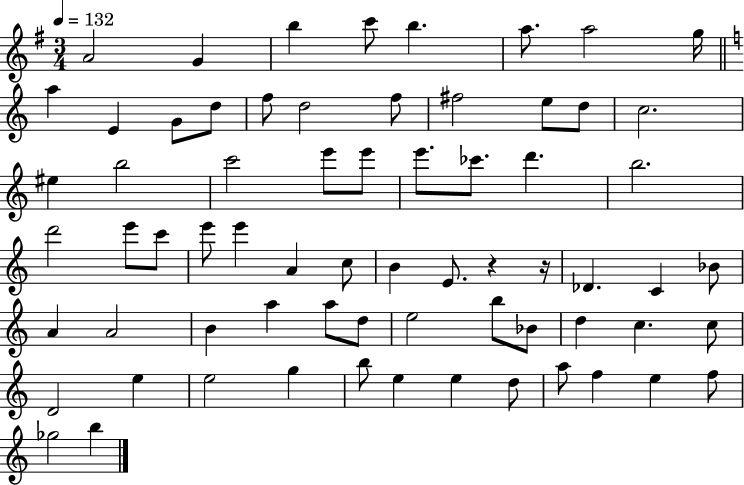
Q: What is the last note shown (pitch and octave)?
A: B5